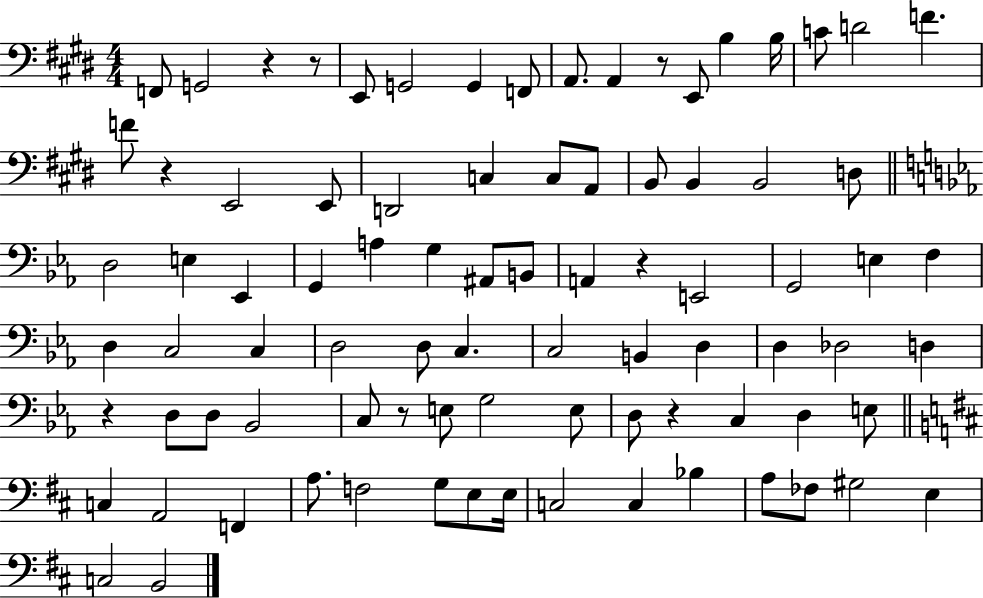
X:1
T:
M:4/4
L:1/8
K:E clef=bass
=F,, =G,,4 z2 z | E,, =G,,4 =G,,2 =F,, | A,,3/2 A,,2 z E,, B,2 B,/2 | =C =D4 =F3 |
=F z2 E,,4 E,, | =D,,4 =C,2 =C, A,, | B,, B,,2 B,,4 =D, ||
K:Cm clef=bass
D,4 =E,2 _E,,2 | G,,2 =A,2 G,2 ^A,, =B,, | =A,,2 z2 =E,,4 | G,,4 =E,2 F,2 |
D,2 C,4 C,2 | D,4 D, C,3 | C,4 =B,,2 D,2 | D,2 _D,4 =D,2 |
z2 D, D, B,,4 | C, z =E, G,4 =E, | D, z2 C,2 D,2 =E, ||
K:D clef=bass
=C,2 A,,4 =F,,2 | A,3/2 =F,4 G, E, E,/2 | =C,4 =C,2 _B,2 | A, _F, ^G,4 E,2 |
=C,4 B,,4 |]